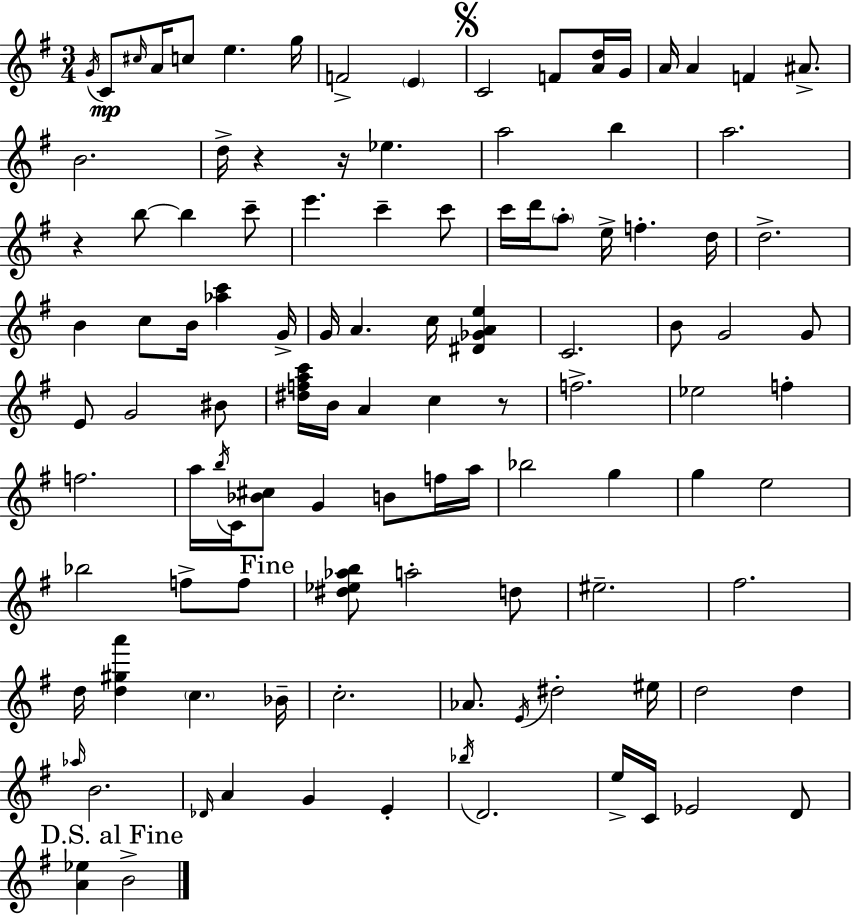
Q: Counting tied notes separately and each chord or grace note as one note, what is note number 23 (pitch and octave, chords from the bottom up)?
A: A5